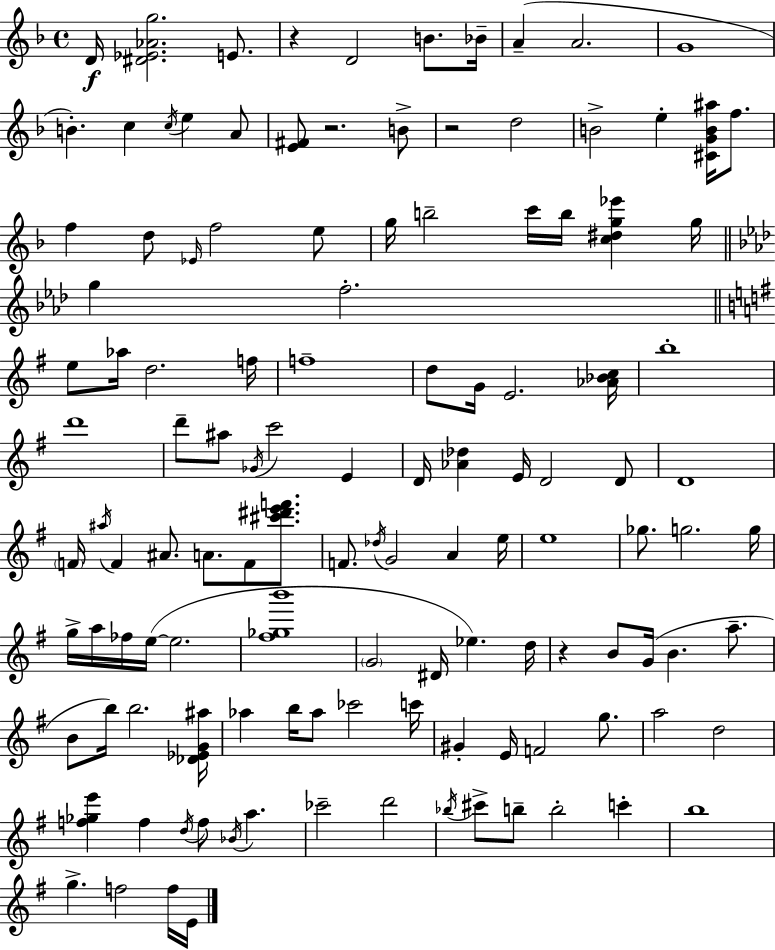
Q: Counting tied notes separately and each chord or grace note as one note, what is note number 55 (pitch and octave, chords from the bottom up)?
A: D4